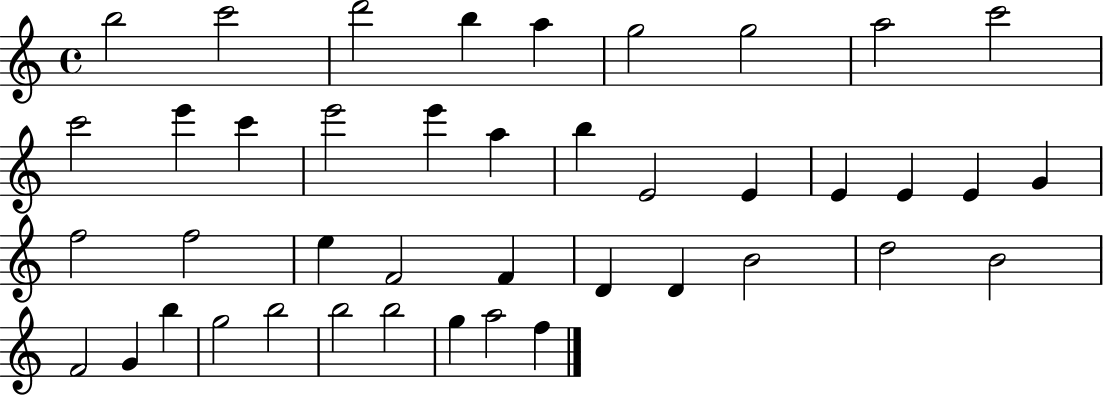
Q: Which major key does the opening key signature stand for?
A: C major